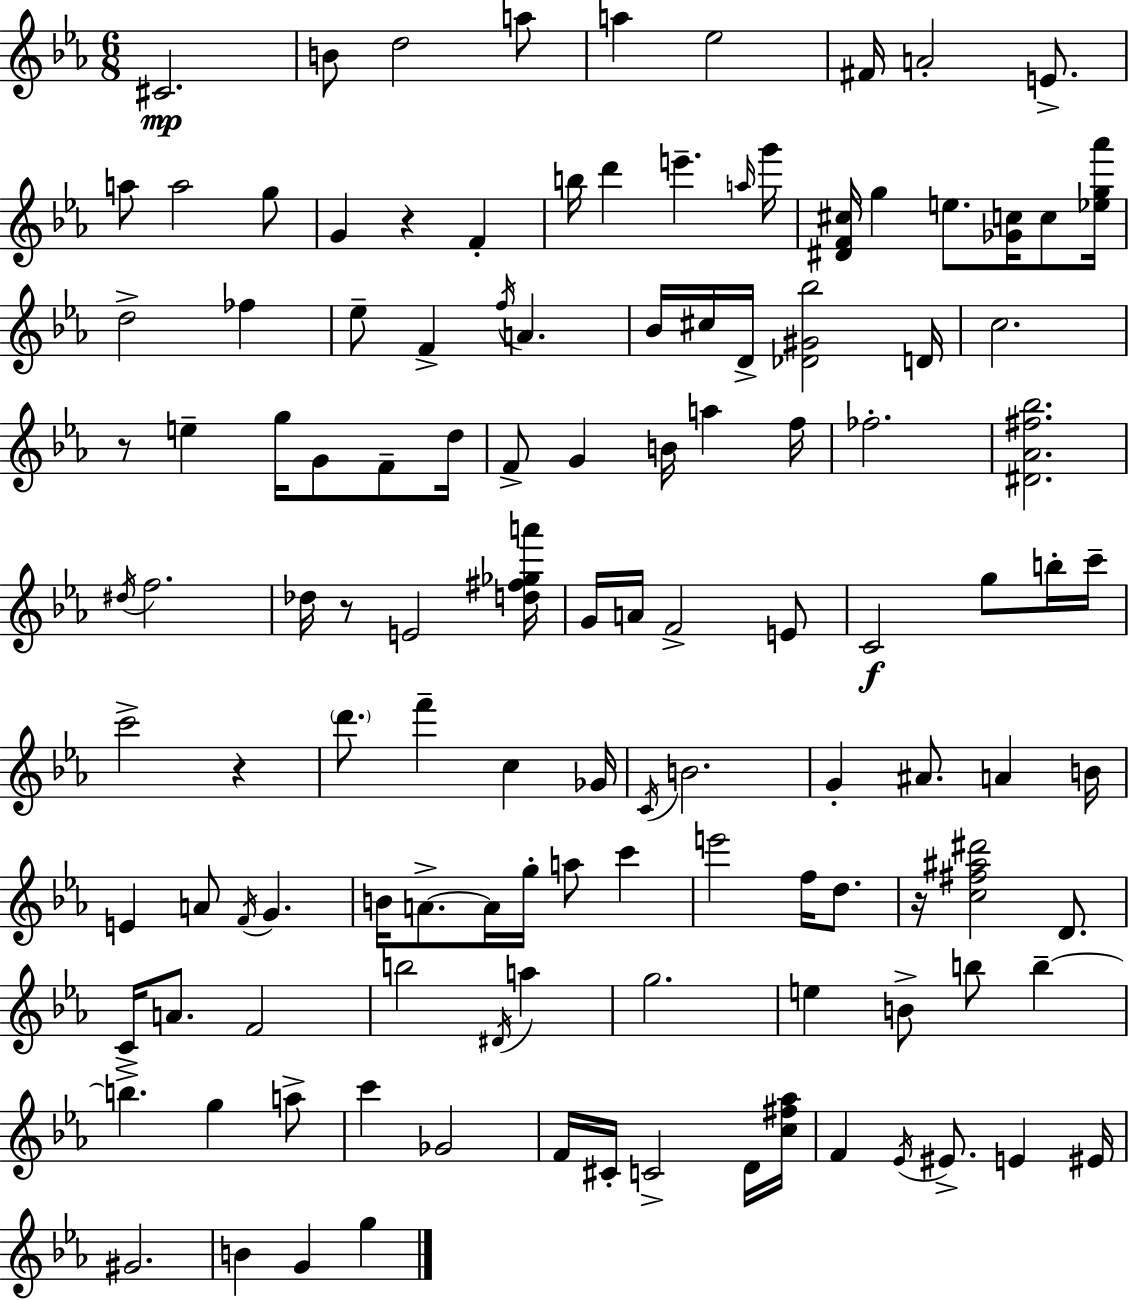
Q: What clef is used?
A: treble